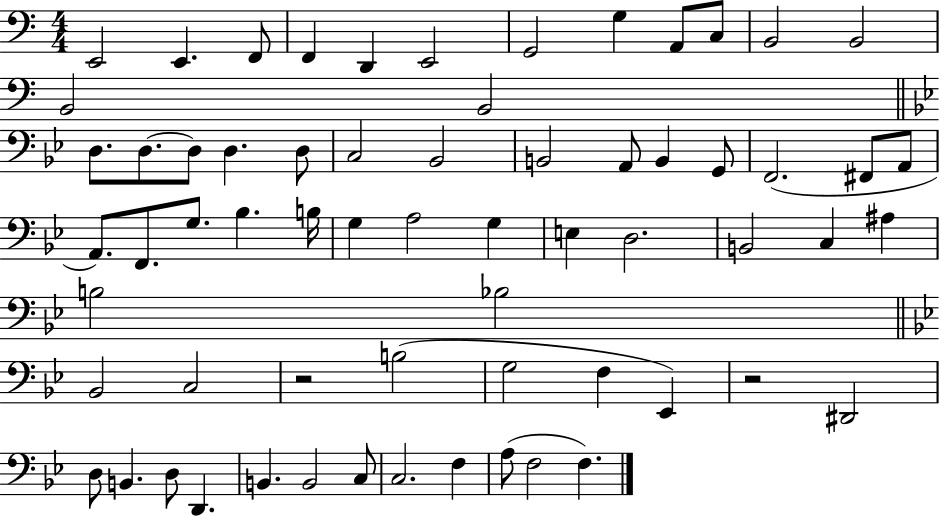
{
  \clef bass
  \numericTimeSignature
  \time 4/4
  \key c \major
  e,2 e,4. f,8 | f,4 d,4 e,2 | g,2 g4 a,8 c8 | b,2 b,2 | \break b,2 b,2 | \bar "||" \break \key g \minor d8. d8.~ d8 d4. d8 | c2 bes,2 | b,2 a,8 b,4 g,8 | f,2.( fis,8 a,8 | \break a,8.) f,8. g8. bes4. b16 | g4 a2 g4 | e4 d2. | b,2 c4 ais4 | \break b2 bes2 | \bar "||" \break \key bes \major bes,2 c2 | r2 b2( | g2 f4 ees,4) | r2 dis,2 | \break d8 b,4. d8 d,4. | b,4. b,2 c8 | c2. f4 | a8( f2 f4.) | \break \bar "|."
}